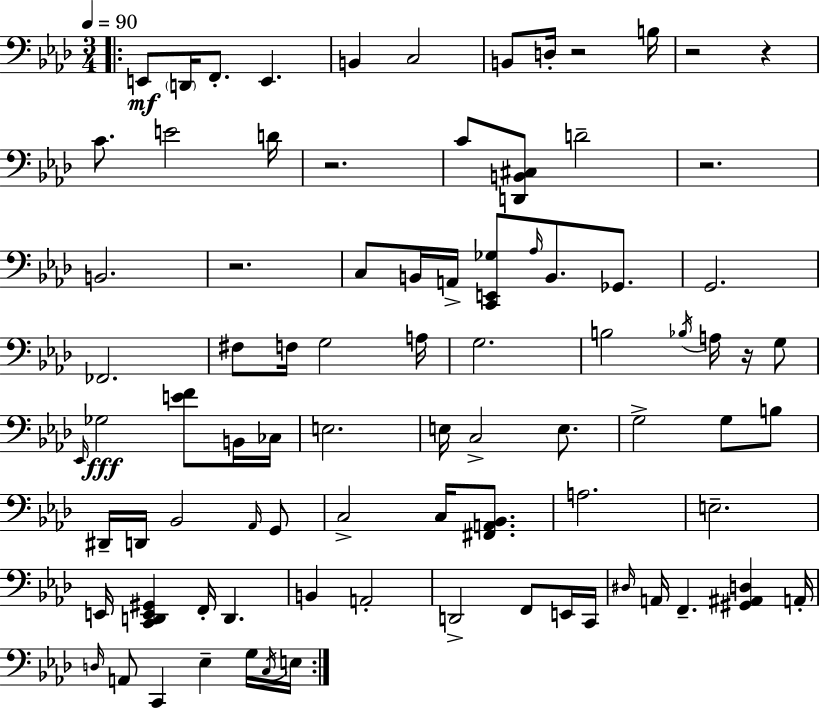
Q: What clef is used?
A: bass